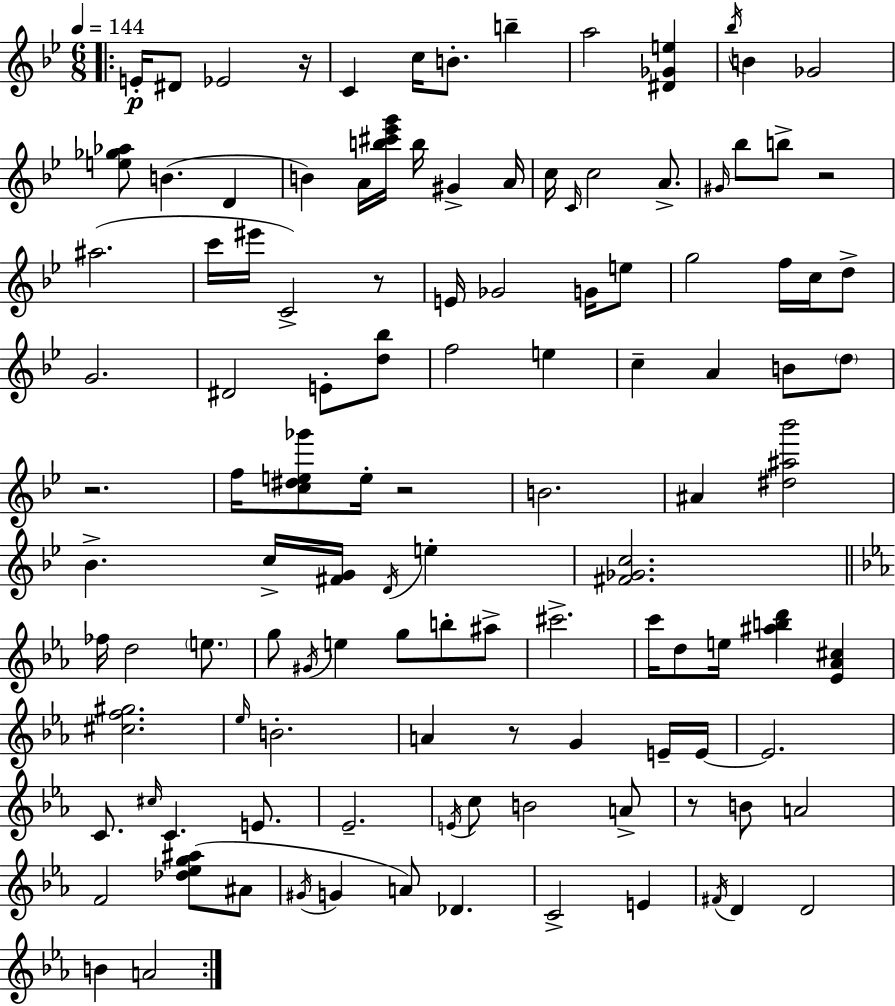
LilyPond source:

{
  \clef treble
  \numericTimeSignature
  \time 6/8
  \key bes \major
  \tempo 4 = 144
  \repeat volta 2 { \bar ".|:" e'16-.\p dis'8 ees'2 r16 | c'4 c''16 b'8.-. b''4-- | a''2 <dis' ges' e''>4 | \acciaccatura { bes''16 } b'4 ges'2 | \break <e'' ges'' aes''>8 b'4.( d'4 | b'4) a'16 <b'' cis''' ees''' g'''>16 b''16 gis'4-> a'16 | c''16 \grace { c'16 } c''2 a'8.-> | \grace { gis'16 } bes''8 b''8-> r2 | \break ais''2.( | c'''16 eis'''16 c'2->) r8 | e'16 ges'2 g'16 e''8 | g''2 f''16 c''16 d''8-> | \break g'2. | dis'2 e'8-. <d'' bes''>8 | f''2 e''4 | c''4-- a'4 b'8 \parenthesize d''8 | \break r2. | f''16 <c'' dis'' e'' ges'''>8 e''16-. r2 | b'2. | ais'4 <dis'' ais'' bes'''>2 | \break bes'4.-> c''16-> <fis' g'>16 \acciaccatura { d'16 } e''4-. | <fis' ges' c''>2. | \bar "||" \break \key c \minor fes''16 d''2 \parenthesize e''8. | g''8 \acciaccatura { gis'16 } e''4 g''8 b''8-. ais''8-> | cis'''2.-> | c'''16 d''8 e''16 <ais'' b'' d'''>4 <ees' aes' cis''>4 | \break <cis'' f'' gis''>2. | \grace { ees''16 } b'2.-. | a'4 r8 g'4 e'16-- e'16~ | e'2. | \break c'8. \grace { cis''16 } c'4. e'8. | ees'2.-- | \acciaccatura { e'16 } c''8 b'2 a'8-> | r8 b'8 a'2 | \break f'2 <des'' ees'' g'' ais''>8( ais'8 | \acciaccatura { gis'16 } g'4 a'8) des'4. | c'2-> e'4 | \acciaccatura { fis'16 } d'4 d'2 | \break b'4 a'2 | }
}